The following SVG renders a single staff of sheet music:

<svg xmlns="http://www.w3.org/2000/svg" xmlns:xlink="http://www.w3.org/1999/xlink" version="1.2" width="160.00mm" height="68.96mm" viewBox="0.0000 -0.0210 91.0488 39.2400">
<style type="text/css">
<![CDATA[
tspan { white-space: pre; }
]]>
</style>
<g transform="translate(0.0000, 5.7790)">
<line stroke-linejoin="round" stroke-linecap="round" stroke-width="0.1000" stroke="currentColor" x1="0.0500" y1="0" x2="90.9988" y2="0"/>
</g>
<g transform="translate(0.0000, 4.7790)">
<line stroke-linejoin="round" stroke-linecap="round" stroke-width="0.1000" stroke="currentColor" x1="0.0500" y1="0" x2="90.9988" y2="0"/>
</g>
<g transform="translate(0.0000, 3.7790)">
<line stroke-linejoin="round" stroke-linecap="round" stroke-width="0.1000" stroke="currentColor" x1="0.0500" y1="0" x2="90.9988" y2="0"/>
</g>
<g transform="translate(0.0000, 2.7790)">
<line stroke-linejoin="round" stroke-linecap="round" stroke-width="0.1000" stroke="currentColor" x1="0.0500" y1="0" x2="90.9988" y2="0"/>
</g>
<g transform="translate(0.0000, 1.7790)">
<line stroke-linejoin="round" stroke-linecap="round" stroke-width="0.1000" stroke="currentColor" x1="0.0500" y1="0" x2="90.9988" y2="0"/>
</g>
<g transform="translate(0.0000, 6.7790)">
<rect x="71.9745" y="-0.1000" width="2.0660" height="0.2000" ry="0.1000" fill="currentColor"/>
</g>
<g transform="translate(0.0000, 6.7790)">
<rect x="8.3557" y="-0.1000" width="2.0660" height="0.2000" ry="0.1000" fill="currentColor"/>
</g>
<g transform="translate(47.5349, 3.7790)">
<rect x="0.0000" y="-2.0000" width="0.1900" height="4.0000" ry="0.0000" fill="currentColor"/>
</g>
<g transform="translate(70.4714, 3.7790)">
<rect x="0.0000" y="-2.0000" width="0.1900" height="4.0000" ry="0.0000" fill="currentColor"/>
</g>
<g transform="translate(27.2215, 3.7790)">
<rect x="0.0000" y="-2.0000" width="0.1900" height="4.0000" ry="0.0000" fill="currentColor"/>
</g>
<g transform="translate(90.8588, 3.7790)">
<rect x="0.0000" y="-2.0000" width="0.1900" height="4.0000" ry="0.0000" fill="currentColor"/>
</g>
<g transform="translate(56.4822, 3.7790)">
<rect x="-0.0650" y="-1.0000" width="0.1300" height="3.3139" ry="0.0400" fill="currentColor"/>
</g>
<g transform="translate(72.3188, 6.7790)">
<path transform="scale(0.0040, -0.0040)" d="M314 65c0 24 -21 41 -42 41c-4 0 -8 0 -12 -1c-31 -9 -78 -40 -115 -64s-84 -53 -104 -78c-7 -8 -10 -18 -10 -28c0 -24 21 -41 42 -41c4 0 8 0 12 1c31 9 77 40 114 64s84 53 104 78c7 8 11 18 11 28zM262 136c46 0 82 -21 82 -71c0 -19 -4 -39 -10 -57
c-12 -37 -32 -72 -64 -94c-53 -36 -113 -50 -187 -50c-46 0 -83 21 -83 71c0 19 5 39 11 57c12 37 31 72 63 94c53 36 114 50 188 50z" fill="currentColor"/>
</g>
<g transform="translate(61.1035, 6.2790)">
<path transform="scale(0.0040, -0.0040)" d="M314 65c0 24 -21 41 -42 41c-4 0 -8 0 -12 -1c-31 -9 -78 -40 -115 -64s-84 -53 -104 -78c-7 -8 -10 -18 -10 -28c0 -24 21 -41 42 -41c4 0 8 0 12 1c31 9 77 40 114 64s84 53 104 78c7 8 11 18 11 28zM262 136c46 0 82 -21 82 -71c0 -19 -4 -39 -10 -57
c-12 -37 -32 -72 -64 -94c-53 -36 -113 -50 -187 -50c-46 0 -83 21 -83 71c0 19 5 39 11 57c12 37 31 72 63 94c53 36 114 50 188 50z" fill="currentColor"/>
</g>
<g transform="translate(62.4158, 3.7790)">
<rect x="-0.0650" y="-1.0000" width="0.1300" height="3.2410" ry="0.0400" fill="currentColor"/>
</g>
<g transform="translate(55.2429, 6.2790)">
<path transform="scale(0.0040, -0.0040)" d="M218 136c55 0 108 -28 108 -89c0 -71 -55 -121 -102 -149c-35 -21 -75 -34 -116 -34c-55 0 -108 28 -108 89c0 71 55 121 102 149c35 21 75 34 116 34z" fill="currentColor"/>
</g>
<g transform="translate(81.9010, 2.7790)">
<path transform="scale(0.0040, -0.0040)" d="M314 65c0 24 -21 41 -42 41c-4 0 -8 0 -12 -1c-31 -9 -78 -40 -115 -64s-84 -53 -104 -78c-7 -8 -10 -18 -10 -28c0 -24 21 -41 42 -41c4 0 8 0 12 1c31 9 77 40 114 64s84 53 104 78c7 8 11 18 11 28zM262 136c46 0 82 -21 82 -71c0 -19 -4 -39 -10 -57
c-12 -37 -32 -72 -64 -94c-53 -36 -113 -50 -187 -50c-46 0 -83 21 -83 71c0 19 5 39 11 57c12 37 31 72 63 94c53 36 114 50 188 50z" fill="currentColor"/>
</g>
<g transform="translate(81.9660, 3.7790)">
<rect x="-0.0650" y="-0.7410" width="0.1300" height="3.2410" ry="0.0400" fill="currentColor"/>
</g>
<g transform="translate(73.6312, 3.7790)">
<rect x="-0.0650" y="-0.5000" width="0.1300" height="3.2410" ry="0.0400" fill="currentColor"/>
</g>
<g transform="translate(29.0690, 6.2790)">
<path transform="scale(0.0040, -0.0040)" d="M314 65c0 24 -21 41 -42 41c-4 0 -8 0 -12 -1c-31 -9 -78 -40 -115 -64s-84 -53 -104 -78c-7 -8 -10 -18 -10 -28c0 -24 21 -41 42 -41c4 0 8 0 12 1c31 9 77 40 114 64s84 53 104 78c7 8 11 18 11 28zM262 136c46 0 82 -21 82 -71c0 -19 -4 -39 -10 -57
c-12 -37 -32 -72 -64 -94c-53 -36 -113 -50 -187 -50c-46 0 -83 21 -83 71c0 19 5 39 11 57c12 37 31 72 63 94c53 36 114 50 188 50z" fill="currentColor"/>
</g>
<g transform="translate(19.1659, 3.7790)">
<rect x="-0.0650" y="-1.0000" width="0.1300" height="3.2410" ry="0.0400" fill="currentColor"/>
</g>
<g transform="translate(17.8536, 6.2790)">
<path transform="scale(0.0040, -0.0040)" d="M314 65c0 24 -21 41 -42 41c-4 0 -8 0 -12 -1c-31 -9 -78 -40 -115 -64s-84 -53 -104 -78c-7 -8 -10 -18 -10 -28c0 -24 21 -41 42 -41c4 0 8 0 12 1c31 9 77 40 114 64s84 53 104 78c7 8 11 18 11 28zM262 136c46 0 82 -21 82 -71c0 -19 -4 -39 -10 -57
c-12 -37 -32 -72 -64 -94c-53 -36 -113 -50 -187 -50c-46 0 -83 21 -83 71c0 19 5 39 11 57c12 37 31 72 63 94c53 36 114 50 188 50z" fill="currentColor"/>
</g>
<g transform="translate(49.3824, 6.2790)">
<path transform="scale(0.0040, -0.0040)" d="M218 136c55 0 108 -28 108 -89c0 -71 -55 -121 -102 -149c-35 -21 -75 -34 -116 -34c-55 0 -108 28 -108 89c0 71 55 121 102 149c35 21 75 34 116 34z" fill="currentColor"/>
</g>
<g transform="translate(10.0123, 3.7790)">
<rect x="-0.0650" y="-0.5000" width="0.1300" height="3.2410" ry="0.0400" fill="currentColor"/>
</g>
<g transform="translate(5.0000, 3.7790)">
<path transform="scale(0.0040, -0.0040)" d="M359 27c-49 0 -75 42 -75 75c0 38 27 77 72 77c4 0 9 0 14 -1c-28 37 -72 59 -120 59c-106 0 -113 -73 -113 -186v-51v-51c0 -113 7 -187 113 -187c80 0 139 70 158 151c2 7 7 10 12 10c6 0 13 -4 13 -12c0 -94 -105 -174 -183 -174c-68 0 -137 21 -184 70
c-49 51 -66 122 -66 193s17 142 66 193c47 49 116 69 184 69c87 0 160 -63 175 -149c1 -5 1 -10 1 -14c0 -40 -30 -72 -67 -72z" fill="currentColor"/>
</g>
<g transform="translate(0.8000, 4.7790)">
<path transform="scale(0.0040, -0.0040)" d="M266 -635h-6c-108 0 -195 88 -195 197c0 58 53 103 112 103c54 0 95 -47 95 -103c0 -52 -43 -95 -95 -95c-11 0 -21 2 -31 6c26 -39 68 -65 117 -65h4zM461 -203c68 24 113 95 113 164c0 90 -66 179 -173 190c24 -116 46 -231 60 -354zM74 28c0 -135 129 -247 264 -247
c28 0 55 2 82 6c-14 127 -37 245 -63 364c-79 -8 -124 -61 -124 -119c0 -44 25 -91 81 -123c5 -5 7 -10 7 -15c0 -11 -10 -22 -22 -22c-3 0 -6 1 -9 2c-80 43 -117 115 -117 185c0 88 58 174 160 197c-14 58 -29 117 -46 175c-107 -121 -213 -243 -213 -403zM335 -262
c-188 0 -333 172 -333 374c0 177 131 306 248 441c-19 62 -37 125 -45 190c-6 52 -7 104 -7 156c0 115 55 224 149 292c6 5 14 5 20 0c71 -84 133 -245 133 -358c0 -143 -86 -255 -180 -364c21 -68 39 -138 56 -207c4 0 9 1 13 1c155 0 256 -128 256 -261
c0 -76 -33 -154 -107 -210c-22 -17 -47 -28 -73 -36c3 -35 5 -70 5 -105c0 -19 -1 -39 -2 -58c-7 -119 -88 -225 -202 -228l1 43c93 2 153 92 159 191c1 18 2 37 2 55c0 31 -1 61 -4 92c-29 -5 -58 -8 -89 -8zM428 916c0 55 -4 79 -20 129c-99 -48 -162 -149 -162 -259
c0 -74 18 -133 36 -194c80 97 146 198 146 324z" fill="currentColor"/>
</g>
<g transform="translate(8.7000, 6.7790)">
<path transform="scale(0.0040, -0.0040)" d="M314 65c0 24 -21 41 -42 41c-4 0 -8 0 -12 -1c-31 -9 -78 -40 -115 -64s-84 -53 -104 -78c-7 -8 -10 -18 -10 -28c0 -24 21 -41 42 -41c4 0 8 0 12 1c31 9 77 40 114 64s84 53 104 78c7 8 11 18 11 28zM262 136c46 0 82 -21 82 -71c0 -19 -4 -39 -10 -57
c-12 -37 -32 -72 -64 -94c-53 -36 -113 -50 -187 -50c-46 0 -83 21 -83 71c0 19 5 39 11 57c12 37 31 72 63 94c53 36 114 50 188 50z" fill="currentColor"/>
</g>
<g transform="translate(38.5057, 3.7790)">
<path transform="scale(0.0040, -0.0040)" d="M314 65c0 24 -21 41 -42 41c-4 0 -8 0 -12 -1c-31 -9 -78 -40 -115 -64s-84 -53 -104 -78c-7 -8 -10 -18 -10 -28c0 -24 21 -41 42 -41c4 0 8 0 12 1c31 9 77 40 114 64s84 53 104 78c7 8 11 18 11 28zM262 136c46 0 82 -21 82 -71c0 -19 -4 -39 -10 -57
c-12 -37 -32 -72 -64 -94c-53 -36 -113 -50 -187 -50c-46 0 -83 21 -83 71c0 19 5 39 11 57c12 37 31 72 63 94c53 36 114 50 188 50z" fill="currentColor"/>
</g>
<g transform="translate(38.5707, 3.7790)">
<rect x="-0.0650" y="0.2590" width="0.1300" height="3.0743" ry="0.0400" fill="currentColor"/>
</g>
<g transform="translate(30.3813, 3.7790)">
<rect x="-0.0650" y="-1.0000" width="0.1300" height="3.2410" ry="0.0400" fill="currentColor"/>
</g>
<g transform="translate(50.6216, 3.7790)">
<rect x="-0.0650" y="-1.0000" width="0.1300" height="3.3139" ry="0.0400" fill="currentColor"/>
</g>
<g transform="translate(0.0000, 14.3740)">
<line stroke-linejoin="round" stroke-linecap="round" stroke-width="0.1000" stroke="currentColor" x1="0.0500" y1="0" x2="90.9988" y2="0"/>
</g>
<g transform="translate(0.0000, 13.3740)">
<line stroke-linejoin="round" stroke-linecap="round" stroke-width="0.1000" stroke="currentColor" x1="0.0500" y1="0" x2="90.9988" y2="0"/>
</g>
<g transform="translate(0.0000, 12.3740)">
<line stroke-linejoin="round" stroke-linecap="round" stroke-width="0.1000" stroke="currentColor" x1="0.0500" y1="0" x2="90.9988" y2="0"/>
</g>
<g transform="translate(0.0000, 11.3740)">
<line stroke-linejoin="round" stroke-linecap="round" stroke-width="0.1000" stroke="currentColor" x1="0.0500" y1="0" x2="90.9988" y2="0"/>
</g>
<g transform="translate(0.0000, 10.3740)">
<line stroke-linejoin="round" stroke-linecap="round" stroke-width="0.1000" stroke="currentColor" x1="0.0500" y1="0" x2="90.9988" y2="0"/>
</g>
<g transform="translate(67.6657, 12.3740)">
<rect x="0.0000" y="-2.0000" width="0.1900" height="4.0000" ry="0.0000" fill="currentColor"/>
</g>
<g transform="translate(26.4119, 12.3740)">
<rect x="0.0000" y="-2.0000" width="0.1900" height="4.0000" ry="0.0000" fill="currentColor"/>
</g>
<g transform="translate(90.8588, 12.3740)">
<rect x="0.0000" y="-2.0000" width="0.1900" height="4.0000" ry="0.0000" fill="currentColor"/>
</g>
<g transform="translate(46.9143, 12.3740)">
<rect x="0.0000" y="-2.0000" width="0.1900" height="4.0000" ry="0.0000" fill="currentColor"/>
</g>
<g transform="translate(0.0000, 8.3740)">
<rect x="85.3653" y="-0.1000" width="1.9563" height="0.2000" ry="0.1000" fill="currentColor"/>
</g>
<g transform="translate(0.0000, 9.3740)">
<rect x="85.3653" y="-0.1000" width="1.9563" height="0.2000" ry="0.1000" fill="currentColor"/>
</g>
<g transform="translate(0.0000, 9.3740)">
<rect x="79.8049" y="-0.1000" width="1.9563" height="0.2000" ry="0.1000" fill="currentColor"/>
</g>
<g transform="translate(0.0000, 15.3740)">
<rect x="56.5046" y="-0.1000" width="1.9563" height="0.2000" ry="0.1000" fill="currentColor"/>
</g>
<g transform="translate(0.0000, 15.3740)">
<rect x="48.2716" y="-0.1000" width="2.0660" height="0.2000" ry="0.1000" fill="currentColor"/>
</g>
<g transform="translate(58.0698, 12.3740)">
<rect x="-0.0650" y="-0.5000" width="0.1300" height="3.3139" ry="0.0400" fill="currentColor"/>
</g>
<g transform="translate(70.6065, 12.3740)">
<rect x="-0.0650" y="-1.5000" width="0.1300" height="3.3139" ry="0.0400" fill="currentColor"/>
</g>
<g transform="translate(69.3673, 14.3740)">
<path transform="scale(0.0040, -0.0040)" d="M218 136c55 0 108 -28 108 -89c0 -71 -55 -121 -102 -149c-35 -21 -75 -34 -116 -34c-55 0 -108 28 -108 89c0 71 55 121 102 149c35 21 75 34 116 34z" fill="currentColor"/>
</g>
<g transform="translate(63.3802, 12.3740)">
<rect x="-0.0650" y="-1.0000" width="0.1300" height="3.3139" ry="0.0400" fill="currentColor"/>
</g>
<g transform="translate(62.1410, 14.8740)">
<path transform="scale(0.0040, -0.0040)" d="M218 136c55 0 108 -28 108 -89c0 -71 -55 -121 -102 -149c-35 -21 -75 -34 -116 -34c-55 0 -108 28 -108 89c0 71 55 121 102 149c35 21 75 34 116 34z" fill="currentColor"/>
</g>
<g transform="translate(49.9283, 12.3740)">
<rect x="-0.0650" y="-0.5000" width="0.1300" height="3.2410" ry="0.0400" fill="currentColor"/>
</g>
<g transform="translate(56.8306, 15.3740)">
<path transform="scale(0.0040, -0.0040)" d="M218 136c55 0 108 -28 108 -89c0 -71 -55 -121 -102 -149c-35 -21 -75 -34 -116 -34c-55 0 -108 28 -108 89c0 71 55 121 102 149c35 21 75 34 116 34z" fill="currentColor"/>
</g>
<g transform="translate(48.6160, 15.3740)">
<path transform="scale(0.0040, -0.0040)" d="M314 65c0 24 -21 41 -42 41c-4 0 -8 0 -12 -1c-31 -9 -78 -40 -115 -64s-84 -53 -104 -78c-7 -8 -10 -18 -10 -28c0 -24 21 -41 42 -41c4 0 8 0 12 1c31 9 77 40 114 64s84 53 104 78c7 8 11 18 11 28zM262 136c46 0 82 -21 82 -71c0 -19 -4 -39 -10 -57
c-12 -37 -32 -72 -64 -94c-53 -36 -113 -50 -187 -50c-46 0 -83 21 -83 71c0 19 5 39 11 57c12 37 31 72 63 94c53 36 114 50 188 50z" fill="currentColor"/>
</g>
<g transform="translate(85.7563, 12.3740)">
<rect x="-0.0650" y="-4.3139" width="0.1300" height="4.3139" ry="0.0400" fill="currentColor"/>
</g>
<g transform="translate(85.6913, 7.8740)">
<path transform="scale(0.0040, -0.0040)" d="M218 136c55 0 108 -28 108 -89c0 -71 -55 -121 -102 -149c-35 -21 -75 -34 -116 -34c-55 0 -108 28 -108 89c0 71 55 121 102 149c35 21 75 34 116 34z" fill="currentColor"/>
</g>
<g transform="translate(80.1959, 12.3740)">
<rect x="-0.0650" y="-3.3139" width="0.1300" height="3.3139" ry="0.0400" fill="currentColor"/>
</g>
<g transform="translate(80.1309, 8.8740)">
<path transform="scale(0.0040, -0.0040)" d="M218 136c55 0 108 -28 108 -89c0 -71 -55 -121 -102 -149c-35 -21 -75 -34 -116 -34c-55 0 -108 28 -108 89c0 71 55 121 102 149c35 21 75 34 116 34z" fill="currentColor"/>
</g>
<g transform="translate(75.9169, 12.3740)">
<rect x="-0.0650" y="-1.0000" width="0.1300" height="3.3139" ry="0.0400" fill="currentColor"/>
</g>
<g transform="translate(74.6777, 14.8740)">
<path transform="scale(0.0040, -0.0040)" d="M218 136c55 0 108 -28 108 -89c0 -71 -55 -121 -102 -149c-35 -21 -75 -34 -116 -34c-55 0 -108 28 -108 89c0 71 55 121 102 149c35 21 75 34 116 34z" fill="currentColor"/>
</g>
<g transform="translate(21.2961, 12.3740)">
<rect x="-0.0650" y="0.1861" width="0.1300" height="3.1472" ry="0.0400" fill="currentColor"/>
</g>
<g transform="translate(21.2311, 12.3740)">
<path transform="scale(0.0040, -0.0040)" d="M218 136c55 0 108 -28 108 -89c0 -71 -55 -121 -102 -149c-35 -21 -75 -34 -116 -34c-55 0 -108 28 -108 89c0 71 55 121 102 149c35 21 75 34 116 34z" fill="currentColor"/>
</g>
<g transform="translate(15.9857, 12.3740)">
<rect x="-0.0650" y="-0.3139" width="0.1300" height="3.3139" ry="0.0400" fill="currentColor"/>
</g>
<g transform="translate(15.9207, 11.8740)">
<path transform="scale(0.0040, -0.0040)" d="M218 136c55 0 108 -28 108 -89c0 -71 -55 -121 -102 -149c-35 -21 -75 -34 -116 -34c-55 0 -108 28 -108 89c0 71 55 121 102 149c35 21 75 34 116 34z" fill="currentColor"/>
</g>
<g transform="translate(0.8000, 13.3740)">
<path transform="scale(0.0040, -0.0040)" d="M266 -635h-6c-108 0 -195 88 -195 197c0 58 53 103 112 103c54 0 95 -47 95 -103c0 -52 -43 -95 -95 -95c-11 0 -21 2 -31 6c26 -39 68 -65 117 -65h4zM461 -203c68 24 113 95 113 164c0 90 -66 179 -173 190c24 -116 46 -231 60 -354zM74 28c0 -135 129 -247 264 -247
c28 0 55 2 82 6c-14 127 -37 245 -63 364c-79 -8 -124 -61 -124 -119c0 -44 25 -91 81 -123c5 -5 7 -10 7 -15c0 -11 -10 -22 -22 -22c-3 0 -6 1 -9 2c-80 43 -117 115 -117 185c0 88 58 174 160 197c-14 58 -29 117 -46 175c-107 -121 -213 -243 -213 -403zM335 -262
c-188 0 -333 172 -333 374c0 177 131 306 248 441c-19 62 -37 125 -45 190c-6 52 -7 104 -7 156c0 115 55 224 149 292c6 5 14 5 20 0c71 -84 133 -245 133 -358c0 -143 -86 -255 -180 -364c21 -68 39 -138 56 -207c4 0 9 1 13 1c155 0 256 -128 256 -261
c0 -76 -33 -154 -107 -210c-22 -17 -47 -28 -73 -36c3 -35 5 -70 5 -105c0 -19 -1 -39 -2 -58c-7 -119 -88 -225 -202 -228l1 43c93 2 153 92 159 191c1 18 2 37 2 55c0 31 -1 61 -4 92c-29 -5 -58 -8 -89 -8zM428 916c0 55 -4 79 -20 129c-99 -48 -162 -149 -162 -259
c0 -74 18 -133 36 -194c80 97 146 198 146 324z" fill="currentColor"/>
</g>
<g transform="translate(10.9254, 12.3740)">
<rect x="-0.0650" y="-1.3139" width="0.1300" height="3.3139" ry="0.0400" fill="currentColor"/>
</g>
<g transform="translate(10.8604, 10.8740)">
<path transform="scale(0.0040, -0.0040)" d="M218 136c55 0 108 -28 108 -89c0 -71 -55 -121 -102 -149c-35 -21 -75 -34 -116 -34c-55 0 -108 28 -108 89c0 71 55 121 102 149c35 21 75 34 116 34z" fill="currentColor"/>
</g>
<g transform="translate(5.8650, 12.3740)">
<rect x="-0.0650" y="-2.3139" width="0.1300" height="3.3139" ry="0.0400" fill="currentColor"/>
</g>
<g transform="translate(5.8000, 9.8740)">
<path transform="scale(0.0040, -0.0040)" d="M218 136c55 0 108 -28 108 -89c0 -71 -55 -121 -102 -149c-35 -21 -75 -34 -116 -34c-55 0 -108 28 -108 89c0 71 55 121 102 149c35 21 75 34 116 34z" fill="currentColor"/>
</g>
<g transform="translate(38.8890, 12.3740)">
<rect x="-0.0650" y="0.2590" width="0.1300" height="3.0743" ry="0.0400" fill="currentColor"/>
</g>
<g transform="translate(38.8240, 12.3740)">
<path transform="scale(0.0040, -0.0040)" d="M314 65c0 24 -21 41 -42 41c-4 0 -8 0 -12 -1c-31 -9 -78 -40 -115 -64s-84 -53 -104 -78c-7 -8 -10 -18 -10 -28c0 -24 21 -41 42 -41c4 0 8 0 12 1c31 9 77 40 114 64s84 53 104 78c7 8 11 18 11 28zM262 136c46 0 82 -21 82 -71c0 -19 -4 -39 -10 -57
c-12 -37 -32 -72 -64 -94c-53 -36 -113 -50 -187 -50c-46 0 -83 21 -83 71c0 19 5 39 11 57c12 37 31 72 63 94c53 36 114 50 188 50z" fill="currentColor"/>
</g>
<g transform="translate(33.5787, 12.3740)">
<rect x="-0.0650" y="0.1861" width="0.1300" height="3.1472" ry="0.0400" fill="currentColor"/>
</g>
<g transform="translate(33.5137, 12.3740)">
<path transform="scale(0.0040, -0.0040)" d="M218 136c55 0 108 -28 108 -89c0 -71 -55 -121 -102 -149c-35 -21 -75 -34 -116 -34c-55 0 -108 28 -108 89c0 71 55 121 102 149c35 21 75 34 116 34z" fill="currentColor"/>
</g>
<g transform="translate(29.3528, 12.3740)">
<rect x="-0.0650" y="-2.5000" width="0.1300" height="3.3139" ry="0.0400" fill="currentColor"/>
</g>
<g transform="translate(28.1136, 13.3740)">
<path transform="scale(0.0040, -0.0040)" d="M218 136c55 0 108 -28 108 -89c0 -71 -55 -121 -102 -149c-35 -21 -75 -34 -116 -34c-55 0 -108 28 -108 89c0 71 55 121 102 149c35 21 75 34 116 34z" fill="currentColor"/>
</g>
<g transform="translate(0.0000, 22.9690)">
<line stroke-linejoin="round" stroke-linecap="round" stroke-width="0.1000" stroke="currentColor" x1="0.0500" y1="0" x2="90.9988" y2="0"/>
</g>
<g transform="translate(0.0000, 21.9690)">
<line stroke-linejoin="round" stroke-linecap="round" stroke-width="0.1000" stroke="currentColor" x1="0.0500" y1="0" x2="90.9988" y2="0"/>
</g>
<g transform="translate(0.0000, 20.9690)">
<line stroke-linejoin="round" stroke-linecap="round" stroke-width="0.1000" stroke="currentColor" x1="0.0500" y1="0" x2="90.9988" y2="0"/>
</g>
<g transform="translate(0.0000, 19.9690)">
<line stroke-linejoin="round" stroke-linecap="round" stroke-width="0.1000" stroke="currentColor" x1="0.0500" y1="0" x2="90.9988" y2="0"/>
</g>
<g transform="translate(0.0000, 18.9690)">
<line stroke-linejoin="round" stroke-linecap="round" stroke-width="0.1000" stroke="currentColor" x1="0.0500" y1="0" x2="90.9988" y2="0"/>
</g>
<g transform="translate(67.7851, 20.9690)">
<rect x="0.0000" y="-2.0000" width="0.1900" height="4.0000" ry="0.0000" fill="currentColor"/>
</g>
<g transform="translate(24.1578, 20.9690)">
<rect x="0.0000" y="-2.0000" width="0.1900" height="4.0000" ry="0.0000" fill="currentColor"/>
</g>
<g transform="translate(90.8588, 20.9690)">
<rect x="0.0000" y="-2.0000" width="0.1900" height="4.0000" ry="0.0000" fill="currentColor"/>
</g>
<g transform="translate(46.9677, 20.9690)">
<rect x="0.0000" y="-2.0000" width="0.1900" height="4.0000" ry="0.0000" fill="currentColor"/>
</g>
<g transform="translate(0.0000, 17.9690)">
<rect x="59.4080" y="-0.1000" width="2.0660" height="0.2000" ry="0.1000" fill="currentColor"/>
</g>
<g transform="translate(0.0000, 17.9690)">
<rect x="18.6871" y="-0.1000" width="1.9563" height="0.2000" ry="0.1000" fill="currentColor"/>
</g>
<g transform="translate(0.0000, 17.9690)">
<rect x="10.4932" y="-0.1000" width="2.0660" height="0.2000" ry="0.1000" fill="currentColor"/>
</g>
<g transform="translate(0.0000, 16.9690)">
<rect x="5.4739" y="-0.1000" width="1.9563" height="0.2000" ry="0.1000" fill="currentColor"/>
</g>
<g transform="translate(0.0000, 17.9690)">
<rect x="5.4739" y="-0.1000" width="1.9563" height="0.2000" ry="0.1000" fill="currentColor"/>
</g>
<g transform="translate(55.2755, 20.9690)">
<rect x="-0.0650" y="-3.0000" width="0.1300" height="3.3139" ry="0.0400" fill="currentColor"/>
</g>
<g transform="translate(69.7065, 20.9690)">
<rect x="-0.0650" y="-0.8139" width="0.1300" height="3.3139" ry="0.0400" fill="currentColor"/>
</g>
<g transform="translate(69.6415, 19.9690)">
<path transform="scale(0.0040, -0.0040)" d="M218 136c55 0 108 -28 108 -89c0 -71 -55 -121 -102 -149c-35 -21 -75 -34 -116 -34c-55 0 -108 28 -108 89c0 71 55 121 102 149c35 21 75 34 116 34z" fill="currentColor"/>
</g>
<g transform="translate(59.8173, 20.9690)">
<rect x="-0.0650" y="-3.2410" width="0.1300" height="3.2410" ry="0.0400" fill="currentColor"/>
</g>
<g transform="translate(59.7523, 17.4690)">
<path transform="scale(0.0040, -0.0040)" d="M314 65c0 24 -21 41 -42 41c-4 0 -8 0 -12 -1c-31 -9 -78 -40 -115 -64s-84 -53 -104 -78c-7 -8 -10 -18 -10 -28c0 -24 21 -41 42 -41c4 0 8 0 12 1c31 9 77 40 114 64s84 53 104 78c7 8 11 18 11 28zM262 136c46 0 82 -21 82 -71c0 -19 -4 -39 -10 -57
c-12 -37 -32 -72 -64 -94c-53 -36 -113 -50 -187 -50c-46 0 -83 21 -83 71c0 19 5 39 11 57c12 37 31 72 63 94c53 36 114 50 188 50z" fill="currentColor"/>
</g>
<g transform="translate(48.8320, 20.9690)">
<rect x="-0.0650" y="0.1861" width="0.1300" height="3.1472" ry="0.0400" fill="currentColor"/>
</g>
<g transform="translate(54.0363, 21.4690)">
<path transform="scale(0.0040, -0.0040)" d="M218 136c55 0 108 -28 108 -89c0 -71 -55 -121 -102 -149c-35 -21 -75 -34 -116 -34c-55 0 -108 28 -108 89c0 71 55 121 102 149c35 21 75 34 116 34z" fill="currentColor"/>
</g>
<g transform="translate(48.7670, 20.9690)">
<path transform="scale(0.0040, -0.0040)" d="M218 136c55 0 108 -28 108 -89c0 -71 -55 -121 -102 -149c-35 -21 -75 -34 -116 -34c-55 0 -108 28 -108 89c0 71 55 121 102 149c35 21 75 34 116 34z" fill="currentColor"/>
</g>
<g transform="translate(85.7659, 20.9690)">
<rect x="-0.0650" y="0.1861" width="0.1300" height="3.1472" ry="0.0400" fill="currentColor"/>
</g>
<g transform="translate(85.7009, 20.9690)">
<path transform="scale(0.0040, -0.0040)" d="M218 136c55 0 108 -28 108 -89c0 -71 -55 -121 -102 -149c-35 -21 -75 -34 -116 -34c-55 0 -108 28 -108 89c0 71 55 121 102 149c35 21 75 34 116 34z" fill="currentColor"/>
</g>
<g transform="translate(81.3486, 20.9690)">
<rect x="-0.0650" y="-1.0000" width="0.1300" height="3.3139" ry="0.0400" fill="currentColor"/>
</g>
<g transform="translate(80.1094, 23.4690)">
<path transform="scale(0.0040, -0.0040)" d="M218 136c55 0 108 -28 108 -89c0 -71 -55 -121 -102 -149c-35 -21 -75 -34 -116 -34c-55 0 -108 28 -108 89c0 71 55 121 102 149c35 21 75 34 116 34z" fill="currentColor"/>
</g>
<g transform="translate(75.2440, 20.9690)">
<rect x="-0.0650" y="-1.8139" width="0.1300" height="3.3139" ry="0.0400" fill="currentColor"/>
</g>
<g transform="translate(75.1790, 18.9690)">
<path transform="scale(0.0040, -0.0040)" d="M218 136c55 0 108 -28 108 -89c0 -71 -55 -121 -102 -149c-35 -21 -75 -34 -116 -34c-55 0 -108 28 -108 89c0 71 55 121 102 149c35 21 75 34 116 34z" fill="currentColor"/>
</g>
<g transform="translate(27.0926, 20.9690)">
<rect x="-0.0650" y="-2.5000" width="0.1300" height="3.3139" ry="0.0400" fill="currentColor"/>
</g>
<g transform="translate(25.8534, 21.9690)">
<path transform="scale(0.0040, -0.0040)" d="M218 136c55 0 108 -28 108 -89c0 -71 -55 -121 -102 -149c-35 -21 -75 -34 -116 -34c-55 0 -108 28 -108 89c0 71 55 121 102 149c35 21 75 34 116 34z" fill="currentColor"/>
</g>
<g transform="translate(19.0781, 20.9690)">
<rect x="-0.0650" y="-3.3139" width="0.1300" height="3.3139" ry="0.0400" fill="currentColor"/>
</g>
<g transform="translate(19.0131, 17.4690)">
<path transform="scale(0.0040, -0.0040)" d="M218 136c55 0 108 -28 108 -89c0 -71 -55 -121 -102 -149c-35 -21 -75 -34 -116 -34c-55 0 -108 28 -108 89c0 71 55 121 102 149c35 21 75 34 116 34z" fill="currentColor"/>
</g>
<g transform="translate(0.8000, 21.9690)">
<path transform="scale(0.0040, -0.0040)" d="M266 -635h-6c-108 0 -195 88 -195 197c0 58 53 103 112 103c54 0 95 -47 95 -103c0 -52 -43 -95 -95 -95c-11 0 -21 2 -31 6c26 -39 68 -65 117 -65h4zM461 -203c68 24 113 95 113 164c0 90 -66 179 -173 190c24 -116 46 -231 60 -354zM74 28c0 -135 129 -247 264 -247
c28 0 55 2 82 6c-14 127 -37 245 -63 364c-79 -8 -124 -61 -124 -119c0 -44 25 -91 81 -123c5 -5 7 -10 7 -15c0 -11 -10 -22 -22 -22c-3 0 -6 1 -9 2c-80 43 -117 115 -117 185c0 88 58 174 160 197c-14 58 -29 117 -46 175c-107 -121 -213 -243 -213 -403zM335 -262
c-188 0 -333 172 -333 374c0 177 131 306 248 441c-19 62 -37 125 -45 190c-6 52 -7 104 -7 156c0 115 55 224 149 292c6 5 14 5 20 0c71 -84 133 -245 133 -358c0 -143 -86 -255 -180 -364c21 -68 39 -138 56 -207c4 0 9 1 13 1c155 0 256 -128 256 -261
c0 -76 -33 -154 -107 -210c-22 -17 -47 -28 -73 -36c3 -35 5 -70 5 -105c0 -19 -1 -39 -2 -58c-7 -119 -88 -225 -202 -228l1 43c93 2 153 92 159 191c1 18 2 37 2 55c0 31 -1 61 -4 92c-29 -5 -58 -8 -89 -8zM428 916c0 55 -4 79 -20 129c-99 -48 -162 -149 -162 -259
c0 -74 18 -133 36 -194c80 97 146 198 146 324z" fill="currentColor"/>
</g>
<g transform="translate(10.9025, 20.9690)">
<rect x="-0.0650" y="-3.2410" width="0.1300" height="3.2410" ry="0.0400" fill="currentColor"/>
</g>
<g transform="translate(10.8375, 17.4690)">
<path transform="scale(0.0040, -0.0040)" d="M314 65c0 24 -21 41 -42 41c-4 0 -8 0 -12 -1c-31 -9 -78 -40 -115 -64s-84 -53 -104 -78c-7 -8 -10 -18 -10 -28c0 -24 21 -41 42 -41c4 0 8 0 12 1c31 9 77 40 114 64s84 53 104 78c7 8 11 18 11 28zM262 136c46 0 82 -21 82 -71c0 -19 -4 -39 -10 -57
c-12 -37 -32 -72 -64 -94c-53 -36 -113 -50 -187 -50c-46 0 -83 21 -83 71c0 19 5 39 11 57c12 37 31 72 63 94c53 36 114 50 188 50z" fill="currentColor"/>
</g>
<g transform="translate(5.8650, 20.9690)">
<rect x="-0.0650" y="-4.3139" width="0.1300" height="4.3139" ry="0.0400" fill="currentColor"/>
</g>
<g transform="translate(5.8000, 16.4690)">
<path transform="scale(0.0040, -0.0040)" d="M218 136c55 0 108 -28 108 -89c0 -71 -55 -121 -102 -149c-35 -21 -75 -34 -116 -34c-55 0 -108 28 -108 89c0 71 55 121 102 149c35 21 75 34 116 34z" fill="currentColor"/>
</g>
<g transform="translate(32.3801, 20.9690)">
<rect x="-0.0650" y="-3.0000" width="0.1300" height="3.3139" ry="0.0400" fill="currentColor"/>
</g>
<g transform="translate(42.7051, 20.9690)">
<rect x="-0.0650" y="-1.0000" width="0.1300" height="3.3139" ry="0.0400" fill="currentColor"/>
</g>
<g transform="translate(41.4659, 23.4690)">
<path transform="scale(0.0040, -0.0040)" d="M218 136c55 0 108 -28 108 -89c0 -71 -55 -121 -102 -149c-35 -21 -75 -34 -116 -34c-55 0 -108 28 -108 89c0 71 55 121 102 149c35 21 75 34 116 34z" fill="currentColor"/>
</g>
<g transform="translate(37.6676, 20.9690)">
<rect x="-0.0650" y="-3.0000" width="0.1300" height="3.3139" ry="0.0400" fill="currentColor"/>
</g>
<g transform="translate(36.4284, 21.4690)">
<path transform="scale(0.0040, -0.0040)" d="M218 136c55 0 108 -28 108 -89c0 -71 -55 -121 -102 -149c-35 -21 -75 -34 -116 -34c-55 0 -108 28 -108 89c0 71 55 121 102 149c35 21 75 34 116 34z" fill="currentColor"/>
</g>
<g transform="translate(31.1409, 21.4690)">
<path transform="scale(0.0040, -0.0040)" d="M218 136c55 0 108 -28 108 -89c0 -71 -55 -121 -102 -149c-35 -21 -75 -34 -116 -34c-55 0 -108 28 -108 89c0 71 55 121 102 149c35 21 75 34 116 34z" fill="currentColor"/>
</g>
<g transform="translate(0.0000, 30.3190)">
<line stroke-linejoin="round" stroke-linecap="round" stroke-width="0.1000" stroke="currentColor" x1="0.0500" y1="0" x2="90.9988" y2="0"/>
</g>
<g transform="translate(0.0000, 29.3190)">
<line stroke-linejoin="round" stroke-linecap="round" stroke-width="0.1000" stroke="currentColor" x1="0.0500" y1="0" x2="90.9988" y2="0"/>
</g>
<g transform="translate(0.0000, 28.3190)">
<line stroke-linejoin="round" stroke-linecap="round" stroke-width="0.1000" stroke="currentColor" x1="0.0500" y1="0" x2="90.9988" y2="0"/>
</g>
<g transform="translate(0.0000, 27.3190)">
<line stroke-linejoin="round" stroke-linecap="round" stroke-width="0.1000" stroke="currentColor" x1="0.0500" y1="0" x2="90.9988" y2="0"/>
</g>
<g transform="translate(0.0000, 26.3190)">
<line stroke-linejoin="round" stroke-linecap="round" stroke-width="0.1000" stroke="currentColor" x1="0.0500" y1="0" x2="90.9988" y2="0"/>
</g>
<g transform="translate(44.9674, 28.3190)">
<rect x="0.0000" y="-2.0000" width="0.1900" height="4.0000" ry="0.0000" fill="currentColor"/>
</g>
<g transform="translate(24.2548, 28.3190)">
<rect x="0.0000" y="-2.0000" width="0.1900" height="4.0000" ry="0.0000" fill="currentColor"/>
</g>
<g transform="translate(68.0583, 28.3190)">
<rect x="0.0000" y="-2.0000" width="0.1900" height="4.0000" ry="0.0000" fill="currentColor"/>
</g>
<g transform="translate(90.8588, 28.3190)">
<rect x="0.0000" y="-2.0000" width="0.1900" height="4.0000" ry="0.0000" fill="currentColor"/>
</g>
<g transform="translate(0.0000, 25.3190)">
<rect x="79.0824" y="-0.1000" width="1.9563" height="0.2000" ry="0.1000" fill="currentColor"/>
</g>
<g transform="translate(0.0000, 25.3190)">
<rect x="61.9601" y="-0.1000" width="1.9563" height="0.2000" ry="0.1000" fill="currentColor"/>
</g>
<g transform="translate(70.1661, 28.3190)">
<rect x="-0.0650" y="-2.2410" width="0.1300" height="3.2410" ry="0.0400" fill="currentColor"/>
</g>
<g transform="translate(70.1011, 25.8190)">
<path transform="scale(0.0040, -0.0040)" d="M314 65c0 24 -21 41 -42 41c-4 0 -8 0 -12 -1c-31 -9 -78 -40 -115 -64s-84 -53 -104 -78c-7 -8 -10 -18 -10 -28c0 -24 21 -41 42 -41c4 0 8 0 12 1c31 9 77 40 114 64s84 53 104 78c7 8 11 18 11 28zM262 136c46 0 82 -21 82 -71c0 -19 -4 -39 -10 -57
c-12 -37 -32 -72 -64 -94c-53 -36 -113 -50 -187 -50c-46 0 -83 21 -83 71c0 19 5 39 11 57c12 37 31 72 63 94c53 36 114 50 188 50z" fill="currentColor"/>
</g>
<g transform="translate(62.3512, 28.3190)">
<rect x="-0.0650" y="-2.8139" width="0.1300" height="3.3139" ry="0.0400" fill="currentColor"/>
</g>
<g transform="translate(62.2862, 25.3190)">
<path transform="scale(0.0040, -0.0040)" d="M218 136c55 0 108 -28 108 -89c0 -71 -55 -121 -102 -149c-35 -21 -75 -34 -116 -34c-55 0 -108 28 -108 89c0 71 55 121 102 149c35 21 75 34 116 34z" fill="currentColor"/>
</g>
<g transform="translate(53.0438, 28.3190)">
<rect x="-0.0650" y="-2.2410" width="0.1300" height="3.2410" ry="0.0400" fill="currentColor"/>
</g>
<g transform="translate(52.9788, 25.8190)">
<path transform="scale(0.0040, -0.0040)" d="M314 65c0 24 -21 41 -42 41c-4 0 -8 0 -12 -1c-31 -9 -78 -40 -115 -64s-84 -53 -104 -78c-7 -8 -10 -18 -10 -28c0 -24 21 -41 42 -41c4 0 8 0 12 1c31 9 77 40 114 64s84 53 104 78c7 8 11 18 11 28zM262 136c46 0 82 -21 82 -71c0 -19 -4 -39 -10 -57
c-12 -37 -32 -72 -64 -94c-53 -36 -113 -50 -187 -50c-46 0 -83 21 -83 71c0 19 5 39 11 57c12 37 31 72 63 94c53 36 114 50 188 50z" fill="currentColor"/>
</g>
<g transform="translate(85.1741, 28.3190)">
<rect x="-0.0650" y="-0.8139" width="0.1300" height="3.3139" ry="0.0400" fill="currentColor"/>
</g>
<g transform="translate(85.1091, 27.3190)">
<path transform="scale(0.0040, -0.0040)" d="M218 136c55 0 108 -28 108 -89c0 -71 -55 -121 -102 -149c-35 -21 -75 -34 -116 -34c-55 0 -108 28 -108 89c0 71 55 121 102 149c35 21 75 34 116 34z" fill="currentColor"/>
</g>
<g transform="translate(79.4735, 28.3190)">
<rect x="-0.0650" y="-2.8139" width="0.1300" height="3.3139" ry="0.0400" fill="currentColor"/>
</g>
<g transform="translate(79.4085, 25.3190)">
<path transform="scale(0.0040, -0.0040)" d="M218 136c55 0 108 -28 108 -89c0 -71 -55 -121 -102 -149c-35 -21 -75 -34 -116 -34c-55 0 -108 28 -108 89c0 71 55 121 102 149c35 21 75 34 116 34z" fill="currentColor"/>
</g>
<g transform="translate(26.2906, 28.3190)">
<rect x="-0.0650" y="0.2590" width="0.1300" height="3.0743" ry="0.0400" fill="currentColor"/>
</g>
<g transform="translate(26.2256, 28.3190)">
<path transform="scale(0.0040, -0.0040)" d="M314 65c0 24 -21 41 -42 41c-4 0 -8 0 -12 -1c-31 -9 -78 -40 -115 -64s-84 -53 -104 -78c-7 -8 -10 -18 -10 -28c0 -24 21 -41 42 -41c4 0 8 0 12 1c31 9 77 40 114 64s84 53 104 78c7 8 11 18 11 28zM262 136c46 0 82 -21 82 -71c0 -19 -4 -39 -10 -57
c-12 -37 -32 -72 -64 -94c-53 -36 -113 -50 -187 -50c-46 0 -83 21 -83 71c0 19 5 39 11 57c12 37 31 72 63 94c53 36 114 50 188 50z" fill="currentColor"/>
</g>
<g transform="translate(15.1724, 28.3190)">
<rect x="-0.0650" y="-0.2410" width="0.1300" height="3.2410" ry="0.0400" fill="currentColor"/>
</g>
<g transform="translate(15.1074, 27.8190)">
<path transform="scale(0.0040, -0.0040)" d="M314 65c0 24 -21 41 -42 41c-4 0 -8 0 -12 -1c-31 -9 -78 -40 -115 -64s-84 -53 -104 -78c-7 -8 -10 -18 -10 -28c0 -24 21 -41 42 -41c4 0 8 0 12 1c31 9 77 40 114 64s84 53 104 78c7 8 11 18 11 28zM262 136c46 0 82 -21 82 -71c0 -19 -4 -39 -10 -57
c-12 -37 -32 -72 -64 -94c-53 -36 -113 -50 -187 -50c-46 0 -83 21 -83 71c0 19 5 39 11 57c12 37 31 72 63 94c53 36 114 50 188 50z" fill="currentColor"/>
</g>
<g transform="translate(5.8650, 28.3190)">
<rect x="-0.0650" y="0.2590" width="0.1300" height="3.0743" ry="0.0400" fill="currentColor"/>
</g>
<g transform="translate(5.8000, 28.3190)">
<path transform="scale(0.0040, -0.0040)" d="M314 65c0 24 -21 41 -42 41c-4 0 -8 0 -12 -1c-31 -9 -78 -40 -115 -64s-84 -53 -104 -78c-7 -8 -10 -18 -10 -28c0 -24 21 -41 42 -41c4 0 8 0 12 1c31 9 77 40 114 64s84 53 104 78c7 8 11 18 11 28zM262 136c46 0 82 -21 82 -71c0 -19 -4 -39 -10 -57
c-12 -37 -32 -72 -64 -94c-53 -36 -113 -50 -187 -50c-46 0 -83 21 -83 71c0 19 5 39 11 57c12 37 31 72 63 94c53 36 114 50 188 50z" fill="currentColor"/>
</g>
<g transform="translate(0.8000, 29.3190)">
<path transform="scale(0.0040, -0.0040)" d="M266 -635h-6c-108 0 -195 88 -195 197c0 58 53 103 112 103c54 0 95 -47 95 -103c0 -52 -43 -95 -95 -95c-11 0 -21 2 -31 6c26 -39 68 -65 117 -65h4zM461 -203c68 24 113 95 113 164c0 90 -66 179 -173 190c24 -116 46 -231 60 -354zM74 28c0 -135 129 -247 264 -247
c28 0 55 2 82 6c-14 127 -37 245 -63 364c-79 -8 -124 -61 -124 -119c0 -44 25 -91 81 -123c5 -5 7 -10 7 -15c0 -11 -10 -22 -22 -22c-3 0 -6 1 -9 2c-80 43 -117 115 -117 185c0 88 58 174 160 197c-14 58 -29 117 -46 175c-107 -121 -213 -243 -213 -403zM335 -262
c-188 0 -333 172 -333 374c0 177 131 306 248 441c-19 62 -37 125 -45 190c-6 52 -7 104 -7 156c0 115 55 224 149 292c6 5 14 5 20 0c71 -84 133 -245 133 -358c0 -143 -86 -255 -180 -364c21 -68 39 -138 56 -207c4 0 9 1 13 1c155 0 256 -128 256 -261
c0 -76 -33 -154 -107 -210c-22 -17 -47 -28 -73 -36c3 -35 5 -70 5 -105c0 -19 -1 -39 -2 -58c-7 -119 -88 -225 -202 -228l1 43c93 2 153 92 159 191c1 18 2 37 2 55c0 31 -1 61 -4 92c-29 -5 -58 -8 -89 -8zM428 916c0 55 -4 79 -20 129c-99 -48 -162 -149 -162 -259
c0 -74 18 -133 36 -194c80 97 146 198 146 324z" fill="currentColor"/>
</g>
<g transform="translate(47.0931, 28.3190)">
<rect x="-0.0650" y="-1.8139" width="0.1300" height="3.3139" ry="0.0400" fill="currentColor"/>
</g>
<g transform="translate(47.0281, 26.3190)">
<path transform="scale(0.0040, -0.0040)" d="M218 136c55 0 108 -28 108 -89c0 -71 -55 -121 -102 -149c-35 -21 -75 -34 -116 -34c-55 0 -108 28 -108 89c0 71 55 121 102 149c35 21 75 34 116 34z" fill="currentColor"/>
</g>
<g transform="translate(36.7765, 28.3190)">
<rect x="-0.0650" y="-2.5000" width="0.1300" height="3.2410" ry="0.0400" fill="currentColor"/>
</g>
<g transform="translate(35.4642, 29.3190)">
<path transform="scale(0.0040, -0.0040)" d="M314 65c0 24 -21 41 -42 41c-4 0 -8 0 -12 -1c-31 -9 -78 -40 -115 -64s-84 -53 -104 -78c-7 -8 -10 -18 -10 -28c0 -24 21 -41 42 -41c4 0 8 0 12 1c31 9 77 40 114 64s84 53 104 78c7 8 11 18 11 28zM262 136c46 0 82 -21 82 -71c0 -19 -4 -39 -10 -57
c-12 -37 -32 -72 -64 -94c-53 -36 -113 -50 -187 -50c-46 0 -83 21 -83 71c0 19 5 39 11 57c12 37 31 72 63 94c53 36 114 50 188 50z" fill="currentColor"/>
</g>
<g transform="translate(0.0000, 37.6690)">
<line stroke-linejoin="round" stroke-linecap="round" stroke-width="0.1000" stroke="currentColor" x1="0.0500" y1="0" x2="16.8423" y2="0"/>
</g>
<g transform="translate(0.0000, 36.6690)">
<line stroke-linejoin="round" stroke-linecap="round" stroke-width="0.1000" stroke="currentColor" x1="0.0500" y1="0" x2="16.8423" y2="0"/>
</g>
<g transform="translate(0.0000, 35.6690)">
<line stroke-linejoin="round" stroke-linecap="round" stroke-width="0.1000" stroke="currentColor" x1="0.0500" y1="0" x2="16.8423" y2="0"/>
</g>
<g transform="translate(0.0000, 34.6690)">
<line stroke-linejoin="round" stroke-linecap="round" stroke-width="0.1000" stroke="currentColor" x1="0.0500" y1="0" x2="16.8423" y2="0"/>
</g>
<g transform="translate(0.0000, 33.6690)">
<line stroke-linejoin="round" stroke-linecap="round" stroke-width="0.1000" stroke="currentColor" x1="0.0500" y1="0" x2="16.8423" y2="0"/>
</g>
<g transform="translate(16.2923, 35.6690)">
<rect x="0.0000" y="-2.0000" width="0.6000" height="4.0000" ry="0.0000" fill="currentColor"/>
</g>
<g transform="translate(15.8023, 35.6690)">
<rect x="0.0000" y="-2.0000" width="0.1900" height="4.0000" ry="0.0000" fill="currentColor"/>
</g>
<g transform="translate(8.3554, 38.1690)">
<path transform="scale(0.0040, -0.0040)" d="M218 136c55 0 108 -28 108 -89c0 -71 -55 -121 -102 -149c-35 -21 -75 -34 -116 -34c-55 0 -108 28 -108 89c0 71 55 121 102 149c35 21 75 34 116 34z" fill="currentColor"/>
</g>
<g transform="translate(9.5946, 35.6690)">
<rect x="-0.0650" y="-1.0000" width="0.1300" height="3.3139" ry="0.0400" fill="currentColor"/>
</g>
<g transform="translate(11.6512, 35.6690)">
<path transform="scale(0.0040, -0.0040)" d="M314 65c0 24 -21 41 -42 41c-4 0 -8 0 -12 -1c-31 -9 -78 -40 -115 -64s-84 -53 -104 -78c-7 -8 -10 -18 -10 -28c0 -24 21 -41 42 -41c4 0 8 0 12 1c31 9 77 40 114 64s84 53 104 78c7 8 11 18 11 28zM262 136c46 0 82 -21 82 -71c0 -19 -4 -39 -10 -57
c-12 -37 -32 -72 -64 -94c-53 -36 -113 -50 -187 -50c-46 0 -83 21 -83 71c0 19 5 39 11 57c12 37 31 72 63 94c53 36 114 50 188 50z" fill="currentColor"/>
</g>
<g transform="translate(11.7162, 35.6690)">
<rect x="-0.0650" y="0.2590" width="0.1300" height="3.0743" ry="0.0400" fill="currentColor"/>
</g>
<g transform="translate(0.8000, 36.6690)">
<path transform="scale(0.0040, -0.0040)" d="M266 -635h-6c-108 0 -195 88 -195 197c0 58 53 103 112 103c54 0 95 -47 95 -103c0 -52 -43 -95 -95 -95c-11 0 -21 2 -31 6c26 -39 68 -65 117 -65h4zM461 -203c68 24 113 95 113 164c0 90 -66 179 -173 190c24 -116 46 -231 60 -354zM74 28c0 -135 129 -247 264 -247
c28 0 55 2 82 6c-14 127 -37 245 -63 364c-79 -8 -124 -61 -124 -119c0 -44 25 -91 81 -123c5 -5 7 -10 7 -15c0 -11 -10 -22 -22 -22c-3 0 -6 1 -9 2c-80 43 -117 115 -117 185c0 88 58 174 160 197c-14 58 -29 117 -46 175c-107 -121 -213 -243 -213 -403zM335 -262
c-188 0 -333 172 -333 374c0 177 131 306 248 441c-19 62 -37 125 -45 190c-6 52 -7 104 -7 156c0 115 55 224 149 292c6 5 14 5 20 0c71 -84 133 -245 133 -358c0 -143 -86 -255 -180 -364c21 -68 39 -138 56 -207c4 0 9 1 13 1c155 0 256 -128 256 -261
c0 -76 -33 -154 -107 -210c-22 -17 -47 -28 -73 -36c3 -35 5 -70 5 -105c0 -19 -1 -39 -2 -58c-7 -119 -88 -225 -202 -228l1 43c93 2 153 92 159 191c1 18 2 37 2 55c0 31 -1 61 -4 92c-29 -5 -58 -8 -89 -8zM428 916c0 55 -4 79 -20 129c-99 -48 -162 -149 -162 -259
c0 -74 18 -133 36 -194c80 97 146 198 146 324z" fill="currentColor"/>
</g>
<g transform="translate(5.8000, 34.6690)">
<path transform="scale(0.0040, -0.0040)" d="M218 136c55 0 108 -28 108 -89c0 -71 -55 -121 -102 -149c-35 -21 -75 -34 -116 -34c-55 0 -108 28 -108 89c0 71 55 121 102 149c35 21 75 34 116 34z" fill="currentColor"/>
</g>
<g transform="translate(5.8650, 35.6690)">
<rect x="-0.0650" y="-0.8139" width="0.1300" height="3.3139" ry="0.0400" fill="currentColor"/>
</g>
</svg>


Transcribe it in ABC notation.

X:1
T:
M:C
L:1/8
K:C
C4 D4 | D4 B4 | D2 D2 D4 | C4 d4 |
g2 e2 c2 B2 | G2 B2 B4 | C4 C2 D2 | E2 D2 b2 d'2 |
d'2 b4 b2 | G2 A2 A2 D2 | B2 A2 b4 | d2 f2 D2 B2 |
B4 c4 | B4 G4 | f2 g4 a2 | g4 a2 d2 |
d2 D2 B4 |]